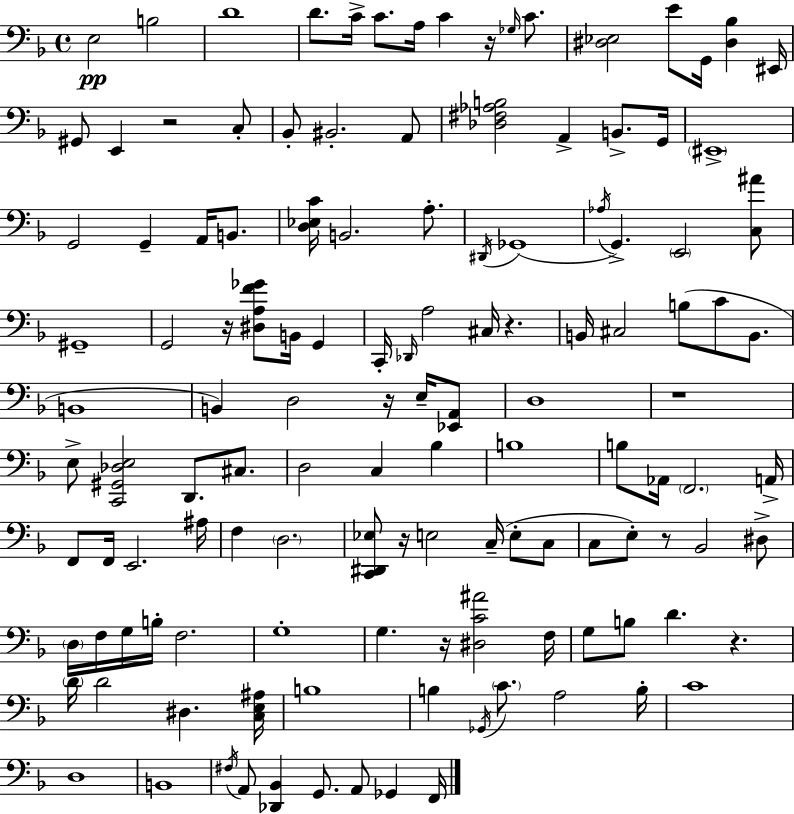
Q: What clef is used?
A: bass